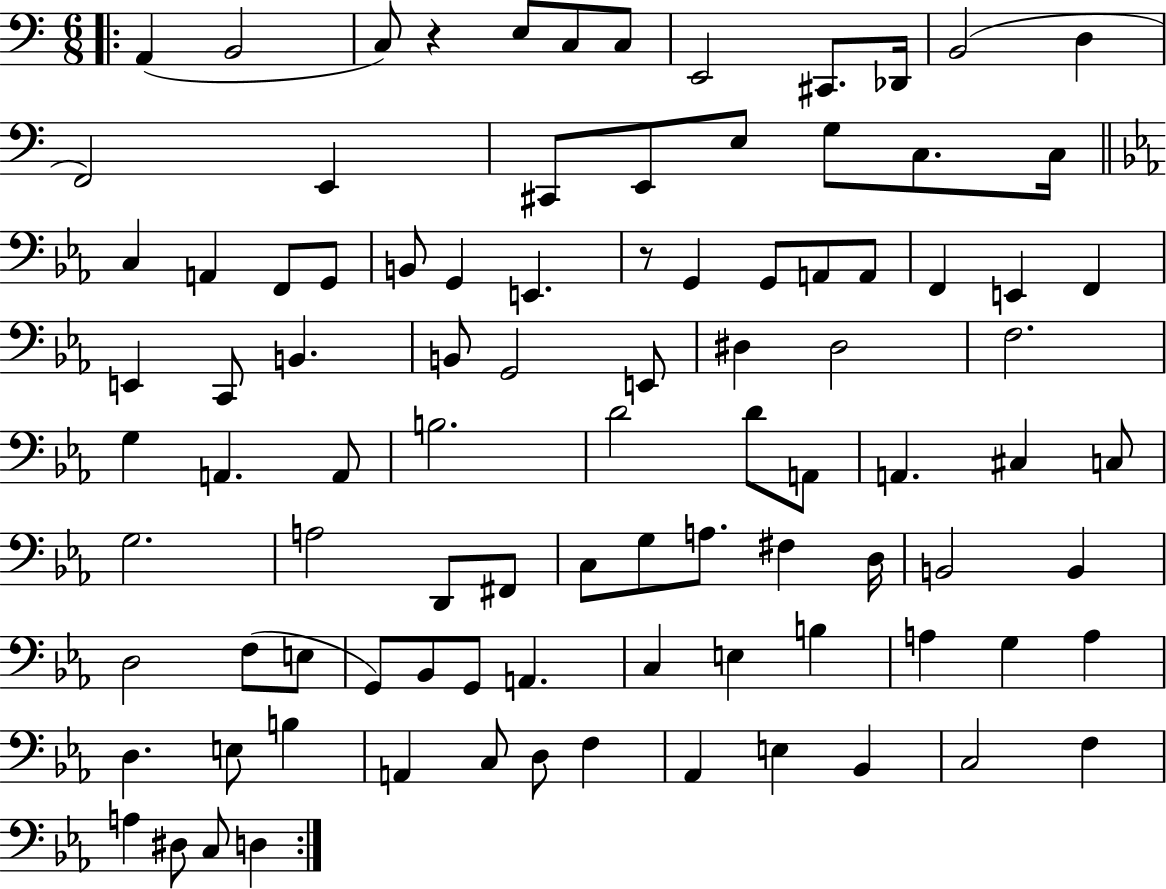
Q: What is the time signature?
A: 6/8